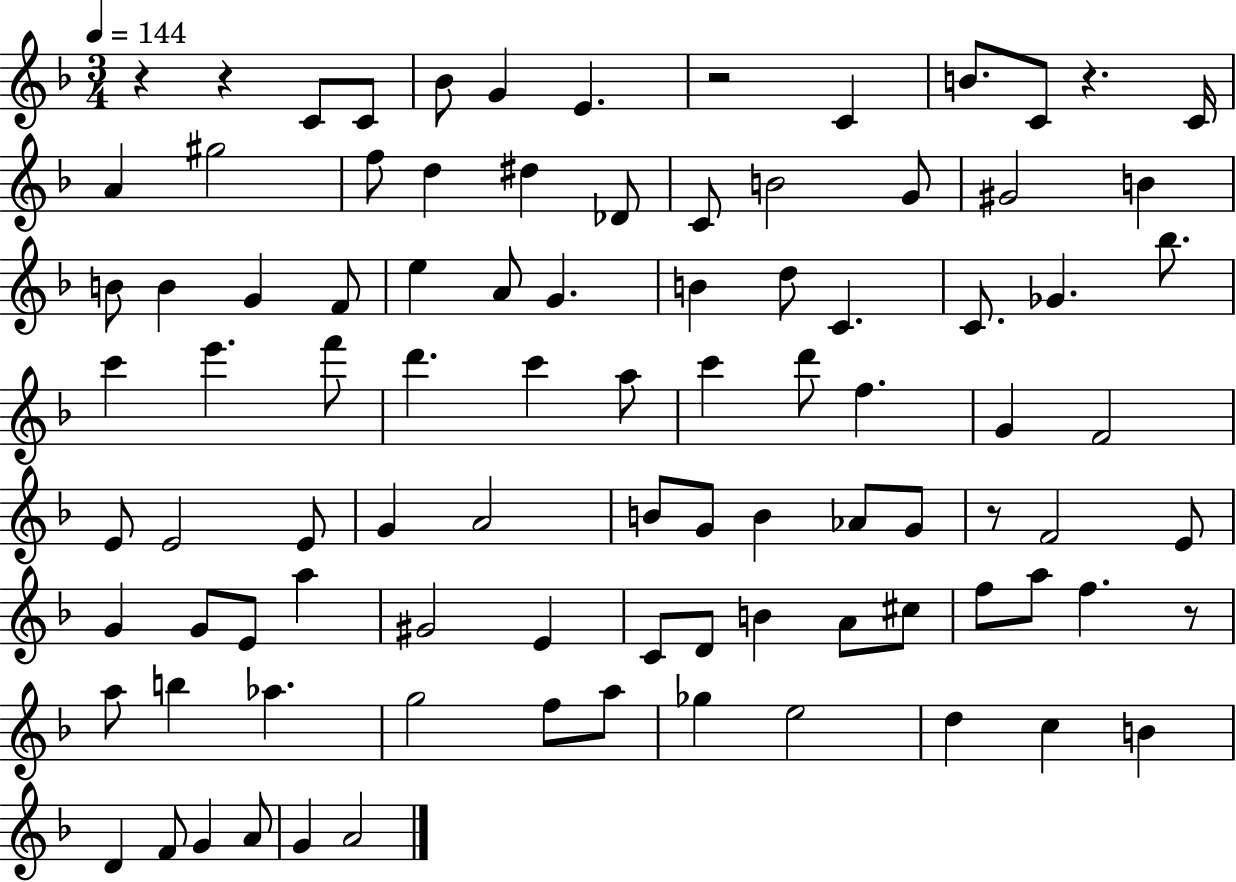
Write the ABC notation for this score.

X:1
T:
M:3/4
L:1/8
Q:1/4=144
K:F
z2 z2 C C | B G2 E3 | z4 C2 | =B3/2 C z3 C/2 |
A2 ^g4 | f d2 ^d2 _D | C =B4 G | ^G4 =B2 |
=B =B2 G2 F | e2 A G3 | =B2 d C3 | C3/2 _G3 b3/2 |
c'2 e'3 f' | d'3 c'2 a | c'2 d' f3 | G2 F4 |
E E4 E | G2 A4 | =B G =B2 _A G | z F4 E |
G2 G E a2 | ^G4 E2 | C D =B2 A ^c | f a f3 z |
a =b2 _a3 | g4 f a | _g2 e4 | d2 c2 =B2 |
D2 F G2 A | G2 A4 |]